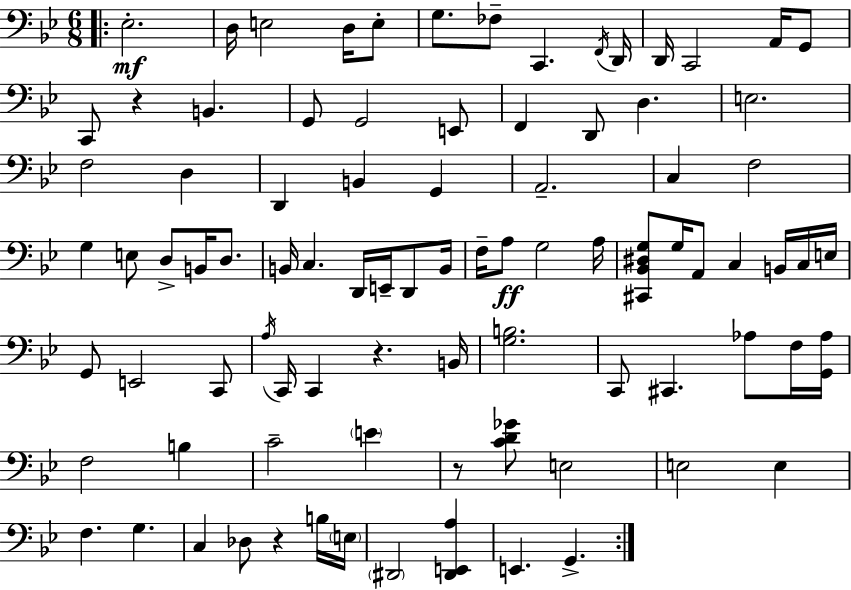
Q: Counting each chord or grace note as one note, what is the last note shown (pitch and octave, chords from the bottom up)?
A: G2